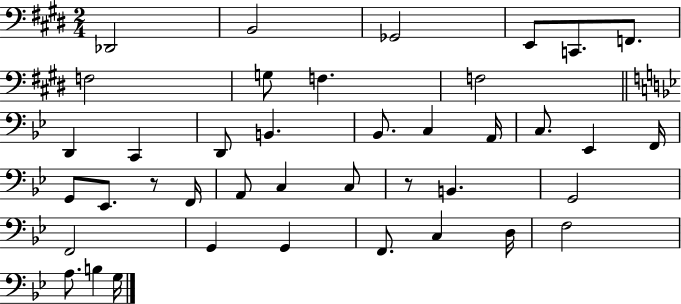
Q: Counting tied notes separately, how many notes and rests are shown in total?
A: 40